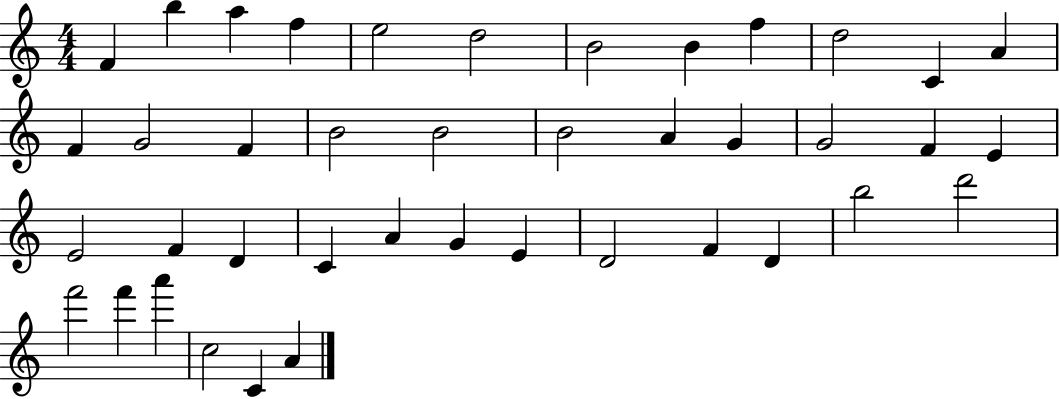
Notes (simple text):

F4/q B5/q A5/q F5/q E5/h D5/h B4/h B4/q F5/q D5/h C4/q A4/q F4/q G4/h F4/q B4/h B4/h B4/h A4/q G4/q G4/h F4/q E4/q E4/h F4/q D4/q C4/q A4/q G4/q E4/q D4/h F4/q D4/q B5/h D6/h F6/h F6/q A6/q C5/h C4/q A4/q